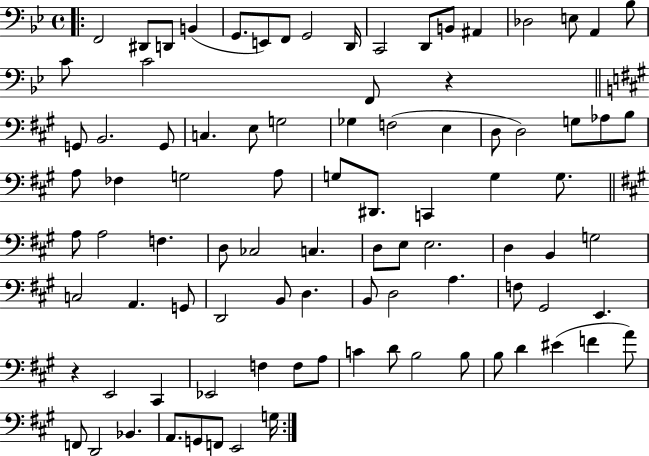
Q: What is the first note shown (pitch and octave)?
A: F2